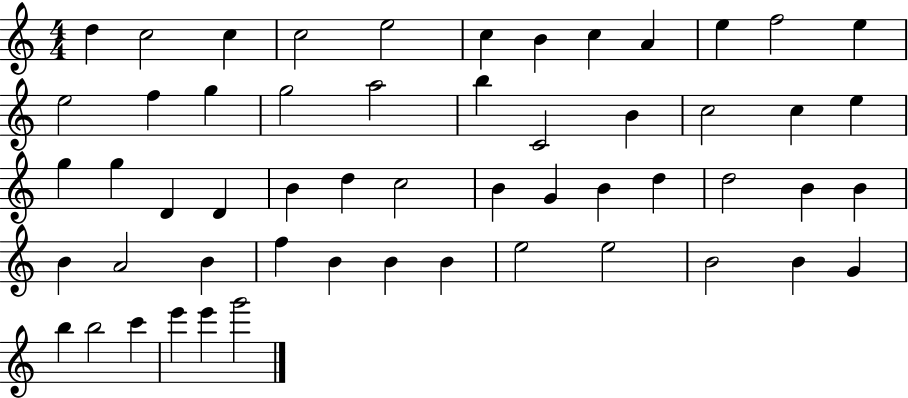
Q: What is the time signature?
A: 4/4